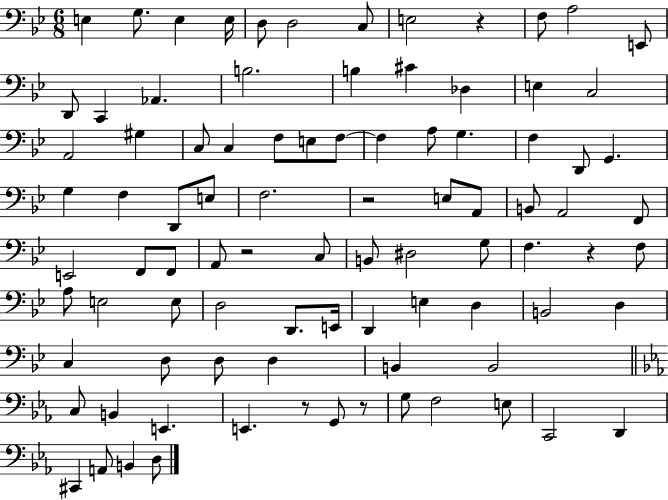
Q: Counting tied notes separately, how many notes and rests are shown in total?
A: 90